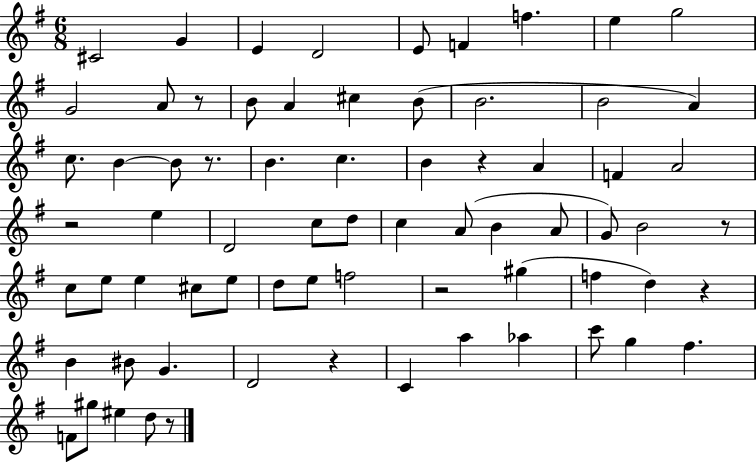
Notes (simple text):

C#4/h G4/q E4/q D4/h E4/e F4/q F5/q. E5/q G5/h G4/h A4/e R/e B4/e A4/q C#5/q B4/e B4/h. B4/h A4/q C5/e. B4/q B4/e R/e. B4/q. C5/q. B4/q R/q A4/q F4/q A4/h R/h E5/q D4/h C5/e D5/e C5/q A4/e B4/q A4/e G4/e B4/h R/e C5/e E5/e E5/q C#5/e E5/e D5/e E5/e F5/h R/h G#5/q F5/q D5/q R/q B4/q B#4/e G4/q. D4/h R/q C4/q A5/q Ab5/q C6/e G5/q F#5/q. F4/e G#5/e E#5/q D5/e R/e